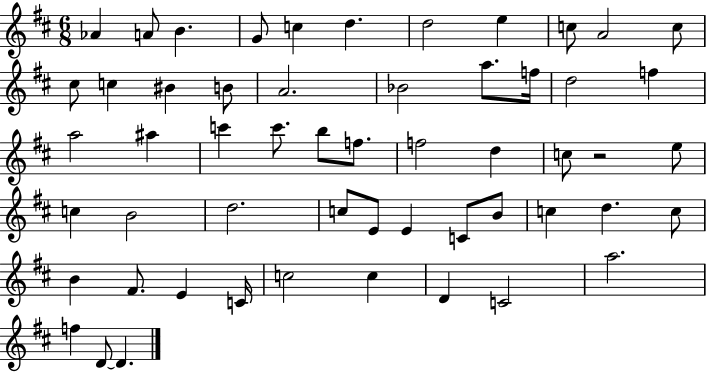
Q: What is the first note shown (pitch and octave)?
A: Ab4